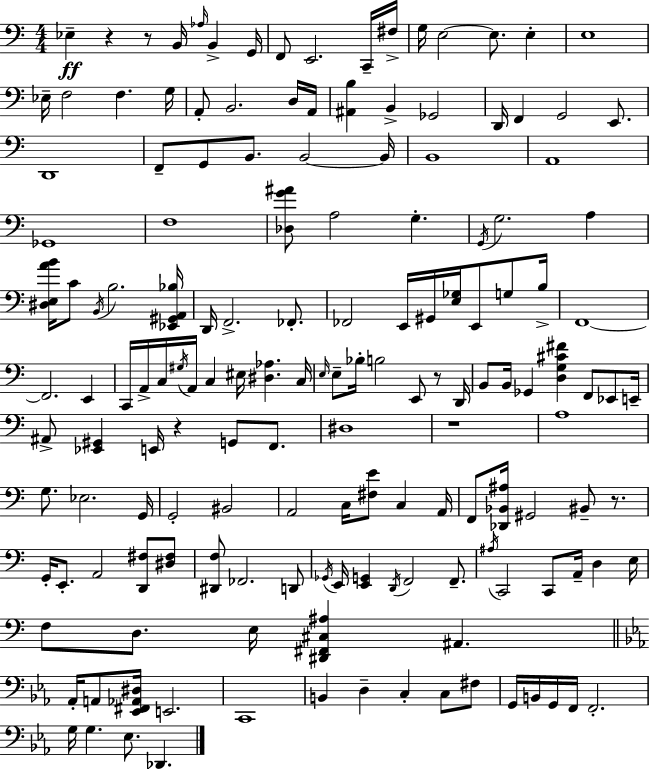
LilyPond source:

{
  \clef bass
  \numericTimeSignature
  \time 4/4
  \key c \major
  ees4--\ff r4 r8 b,16 \grace { aes16 } b,4-> g,16 | f,8 e,2. c,16-- fis16-> | g16 e2~ e8. e4-. | e1 | \break ees16-- f2 f4. g16 | a,8-. b,2. d16 a,16 | <ais, b>4 b,4-> ges,2 | d,16 f,4 g,2 e,8. | \break d,1 | f,8-- g,8 b,8. b,2~ b,16 | b,1 | a,1 | \break ges,1 | f1 | <des g' ais'>8 a2 g4.-. | \acciaccatura { g,16 } g2. a4 | \break <dis e a' b'>16 c'8 \acciaccatura { b,16 } b2. <ees, gis, a, bes>16 | d,16 f,2.-> fes,8.-. | fes,2 e,16 gis,16 <e ges>16 e,8 g8 b16-> | f,1~ | \break f,2. e,4 | c,16 a,16-> c16 \acciaccatura { gis16 } a,16 c4 eis16 <dis aes>4. c16 | \grace { e16 } e8-- bes16-. b2 e,8 r8 d,16 | b,8 b,16 ges,4 <d g cis' fis'>4 f,8 ees,8 e,16-- | \break ais,8-> <ees, gis,>4 e,16 r4 g,8 f,8. | dis1 | r1 | a1 | \break g8. ees2. g,16 | g,2-. bis,2 | a,2 c16 <fis e'>8 c4 a,16 | f,8 <des, bes, ais>16 gis,2 bis,8-- r8. | \break g,16-. e,8.-. a,2 <d, fis>8 <dis fis>8 | <dis, f>8 fes,2. d,8 | \acciaccatura { ges,16 } e,16 <e, g,>4 \acciaccatura { d,16 } f,2 f,8.-- | \acciaccatura { ais16 } c,2 c,8 a,16-- d4 e16 | \break f8 d8. e16 <dis, fis, cis ais>4 ais,4. | \bar "||" \break \key ees \major aes,16-. a,8 <ees, fis, aes, dis>16 e,2. | c,1 | b,4 d4-- c4-. c8 fis8 | g,16 b,16 g,16 f,16 f,2.-. | \break g16 g4. ees8. des,4. | \bar "|."
}